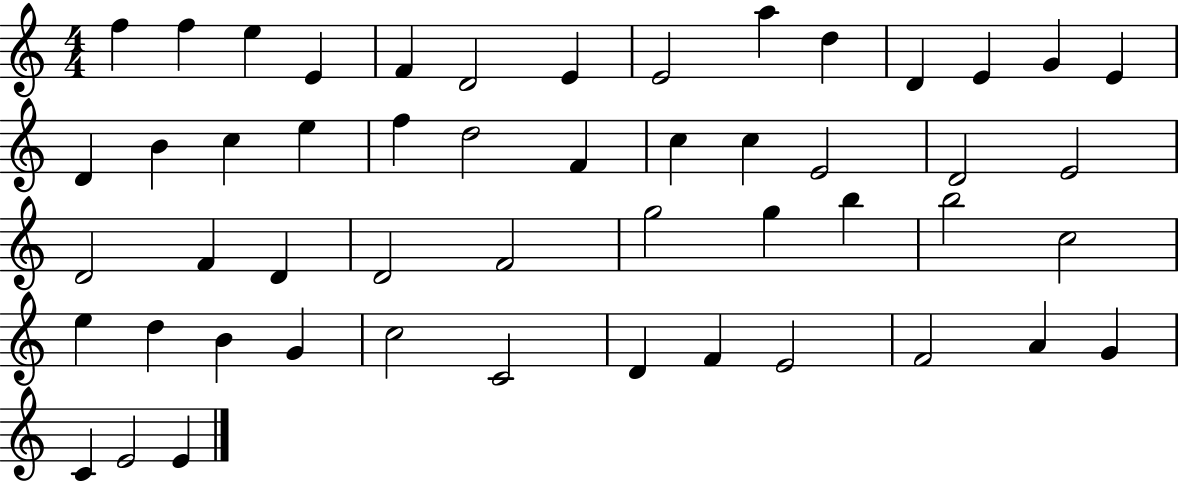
F5/q F5/q E5/q E4/q F4/q D4/h E4/q E4/h A5/q D5/q D4/q E4/q G4/q E4/q D4/q B4/q C5/q E5/q F5/q D5/h F4/q C5/q C5/q E4/h D4/h E4/h D4/h F4/q D4/q D4/h F4/h G5/h G5/q B5/q B5/h C5/h E5/q D5/q B4/q G4/q C5/h C4/h D4/q F4/q E4/h F4/h A4/q G4/q C4/q E4/h E4/q